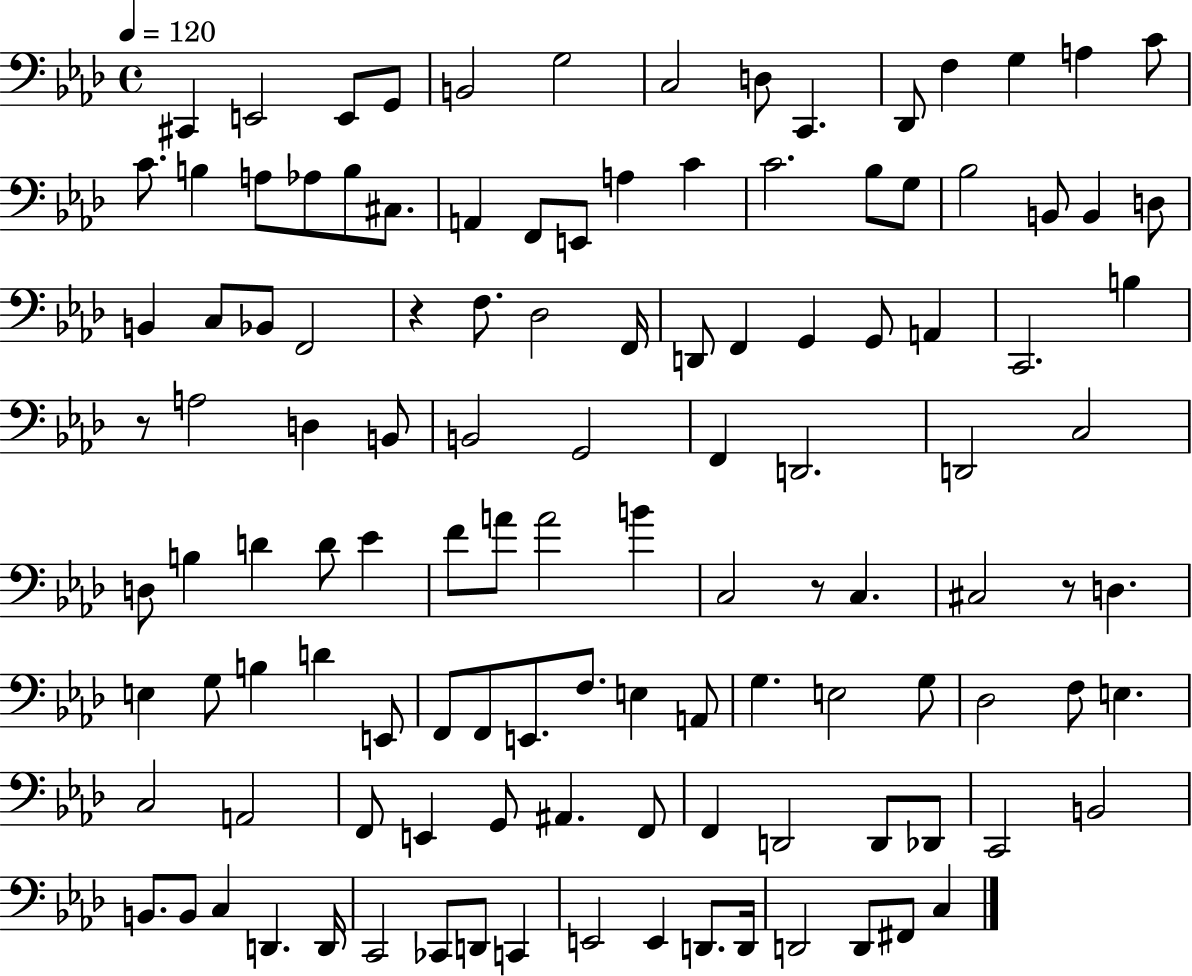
C#2/q E2/h E2/e G2/e B2/h G3/h C3/h D3/e C2/q. Db2/e F3/q G3/q A3/q C4/e C4/e. B3/q A3/e Ab3/e B3/e C#3/e. A2/q F2/e E2/e A3/q C4/q C4/h. Bb3/e G3/e Bb3/h B2/e B2/q D3/e B2/q C3/e Bb2/e F2/h R/q F3/e. Db3/h F2/s D2/e F2/q G2/q G2/e A2/q C2/h. B3/q R/e A3/h D3/q B2/e B2/h G2/h F2/q D2/h. D2/h C3/h D3/e B3/q D4/q D4/e Eb4/q F4/e A4/e A4/h B4/q C3/h R/e C3/q. C#3/h R/e D3/q. E3/q G3/e B3/q D4/q E2/e F2/e F2/e E2/e. F3/e. E3/q A2/e G3/q. E3/h G3/e Db3/h F3/e E3/q. C3/h A2/h F2/e E2/q G2/e A#2/q. F2/e F2/q D2/h D2/e Db2/e C2/h B2/h B2/e. B2/e C3/q D2/q. D2/s C2/h Cb2/e D2/e C2/q E2/h E2/q D2/e. D2/s D2/h D2/e F#2/e C3/q